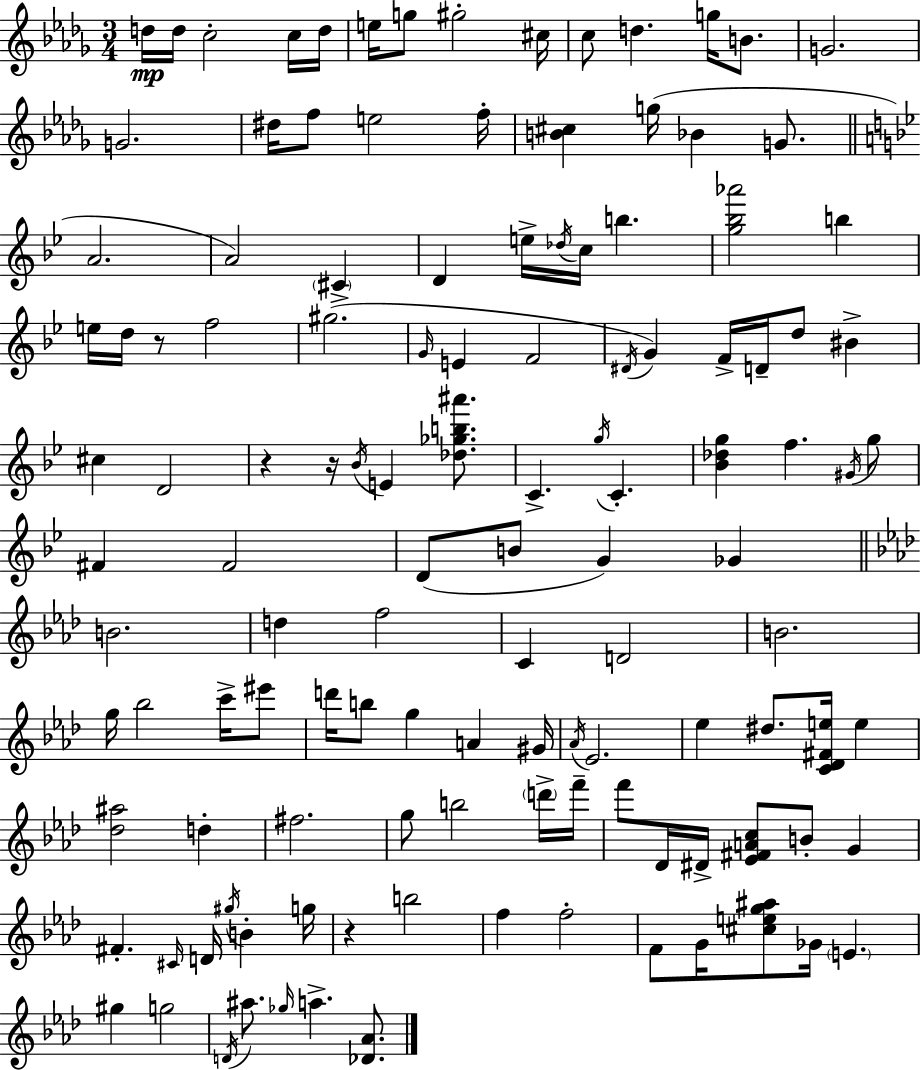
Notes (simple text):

D5/s D5/s C5/h C5/s D5/s E5/s G5/e G#5/h C#5/s C5/e D5/q. G5/s B4/e. G4/h. G4/h. D#5/s F5/e E5/h F5/s [B4,C#5]/q G5/s Bb4/q G4/e. A4/h. A4/h C#4/q D4/q E5/s {Db5/s} C5/s B5/q. [G5,Bb5,Ab6]/h B5/q E5/s D5/s R/e F5/h G#5/h. {G4/s} E4/q F4/h {D#4/s} G4/q F4/s D4/s D5/e B#4/q C#5/q D4/h R/q R/s {Bb4/s} E4/q [Db5,Gb5,B5,A#6]/e. C4/q. {G5/s} C4/q. [Bb4,Db5,G5]/q F5/q. {G#4/s} G5/e F#4/q F#4/h D4/e B4/e G4/q Gb4/q B4/h. D5/q F5/h C4/q D4/h B4/h. G5/s Bb5/h C6/s E#6/e D6/s B5/e G5/q A4/q G#4/s {Ab4/s} Eb4/h. Eb5/q D#5/e. [C4,Db4,F#4,E5]/s E5/q [Db5,A#5]/h D5/q F#5/h. G5/e B5/h D6/s F6/s F6/e Db4/s D#4/s [Eb4,F#4,A4,C5]/e B4/e G4/q F#4/q. {C#4/s} D4/s {G#5/s} B4/q G5/s R/q B5/h F5/q F5/h F4/e G4/s [C#5,E5,G5,A#5]/e Gb4/s E4/q. G#5/q G5/h {D4/s} A#5/e. {Gb5/s} A5/q. [Db4,Ab4]/e.